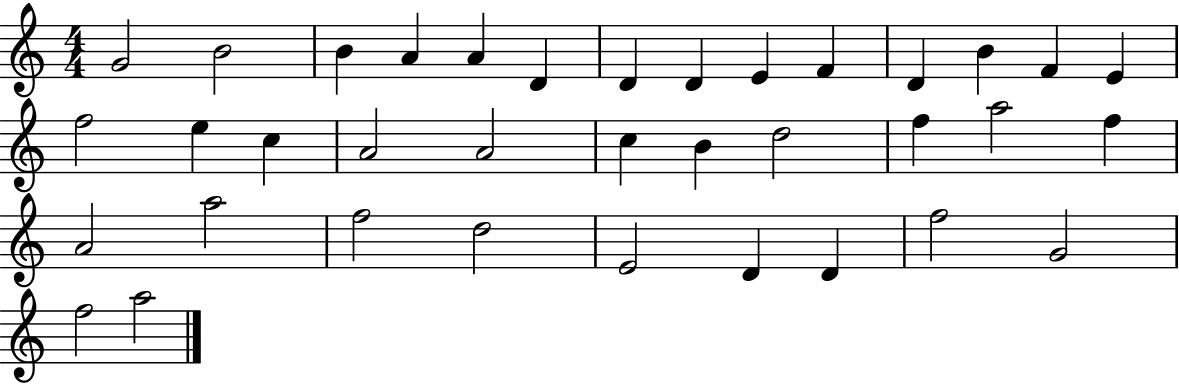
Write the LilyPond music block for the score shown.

{
  \clef treble
  \numericTimeSignature
  \time 4/4
  \key c \major
  g'2 b'2 | b'4 a'4 a'4 d'4 | d'4 d'4 e'4 f'4 | d'4 b'4 f'4 e'4 | \break f''2 e''4 c''4 | a'2 a'2 | c''4 b'4 d''2 | f''4 a''2 f''4 | \break a'2 a''2 | f''2 d''2 | e'2 d'4 d'4 | f''2 g'2 | \break f''2 a''2 | \bar "|."
}